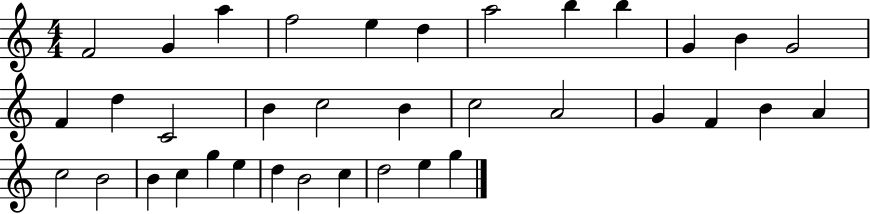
F4/h G4/q A5/q F5/h E5/q D5/q A5/h B5/q B5/q G4/q B4/q G4/h F4/q D5/q C4/h B4/q C5/h B4/q C5/h A4/h G4/q F4/q B4/q A4/q C5/h B4/h B4/q C5/q G5/q E5/q D5/q B4/h C5/q D5/h E5/q G5/q